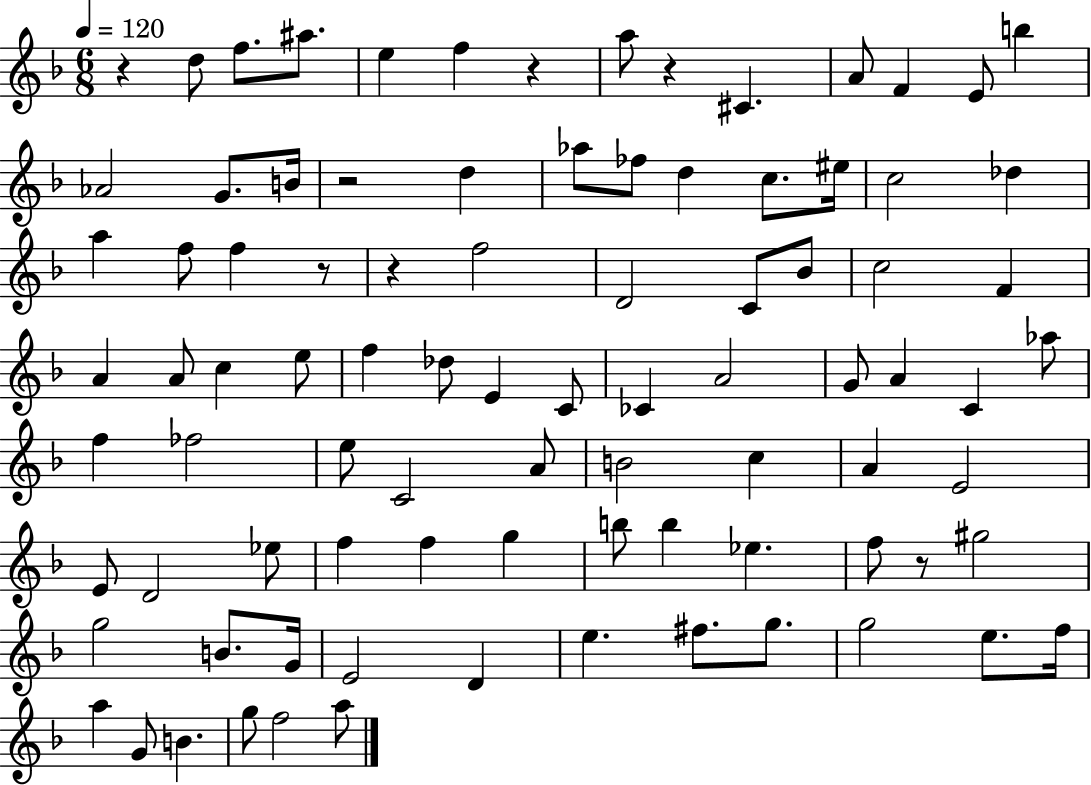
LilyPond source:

{
  \clef treble
  \numericTimeSignature
  \time 6/8
  \key f \major
  \tempo 4 = 120
  r4 d''8 f''8. ais''8. | e''4 f''4 r4 | a''8 r4 cis'4. | a'8 f'4 e'8 b''4 | \break aes'2 g'8. b'16 | r2 d''4 | aes''8 fes''8 d''4 c''8. eis''16 | c''2 des''4 | \break a''4 f''8 f''4 r8 | r4 f''2 | d'2 c'8 bes'8 | c''2 f'4 | \break a'4 a'8 c''4 e''8 | f''4 des''8 e'4 c'8 | ces'4 a'2 | g'8 a'4 c'4 aes''8 | \break f''4 fes''2 | e''8 c'2 a'8 | b'2 c''4 | a'4 e'2 | \break e'8 d'2 ees''8 | f''4 f''4 g''4 | b''8 b''4 ees''4. | f''8 r8 gis''2 | \break g''2 b'8. g'16 | e'2 d'4 | e''4. fis''8. g''8. | g''2 e''8. f''16 | \break a''4 g'8 b'4. | g''8 f''2 a''8 | \bar "|."
}